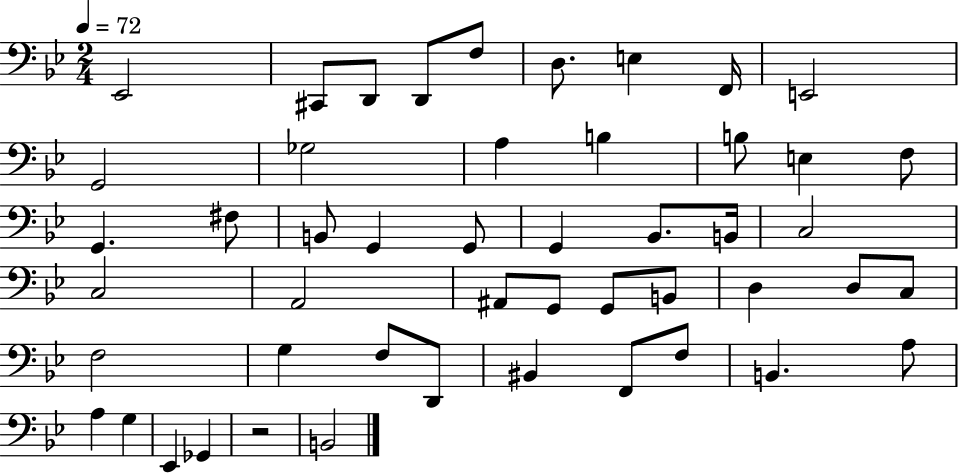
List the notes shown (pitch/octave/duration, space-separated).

Eb2/h C#2/e D2/e D2/e F3/e D3/e. E3/q F2/s E2/h G2/h Gb3/h A3/q B3/q B3/e E3/q F3/e G2/q. F#3/e B2/e G2/q G2/e G2/q Bb2/e. B2/s C3/h C3/h A2/h A#2/e G2/e G2/e B2/e D3/q D3/e C3/e F3/h G3/q F3/e D2/e B#2/q F2/e F3/e B2/q. A3/e A3/q G3/q Eb2/q Gb2/q R/h B2/h